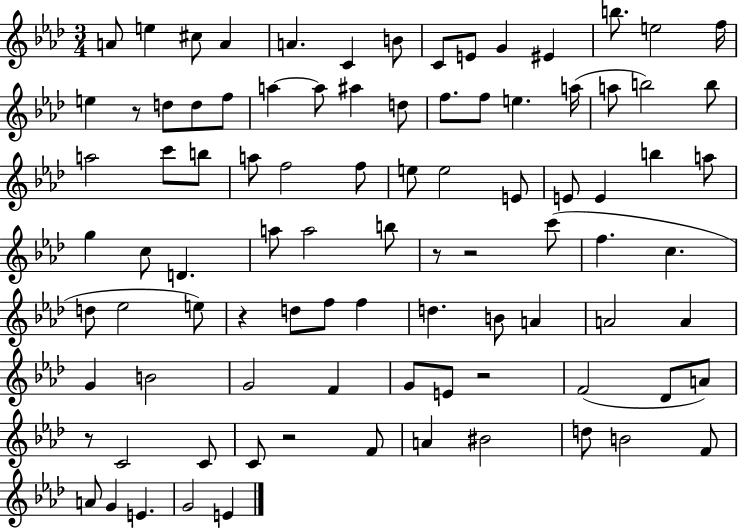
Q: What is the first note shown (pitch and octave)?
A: A4